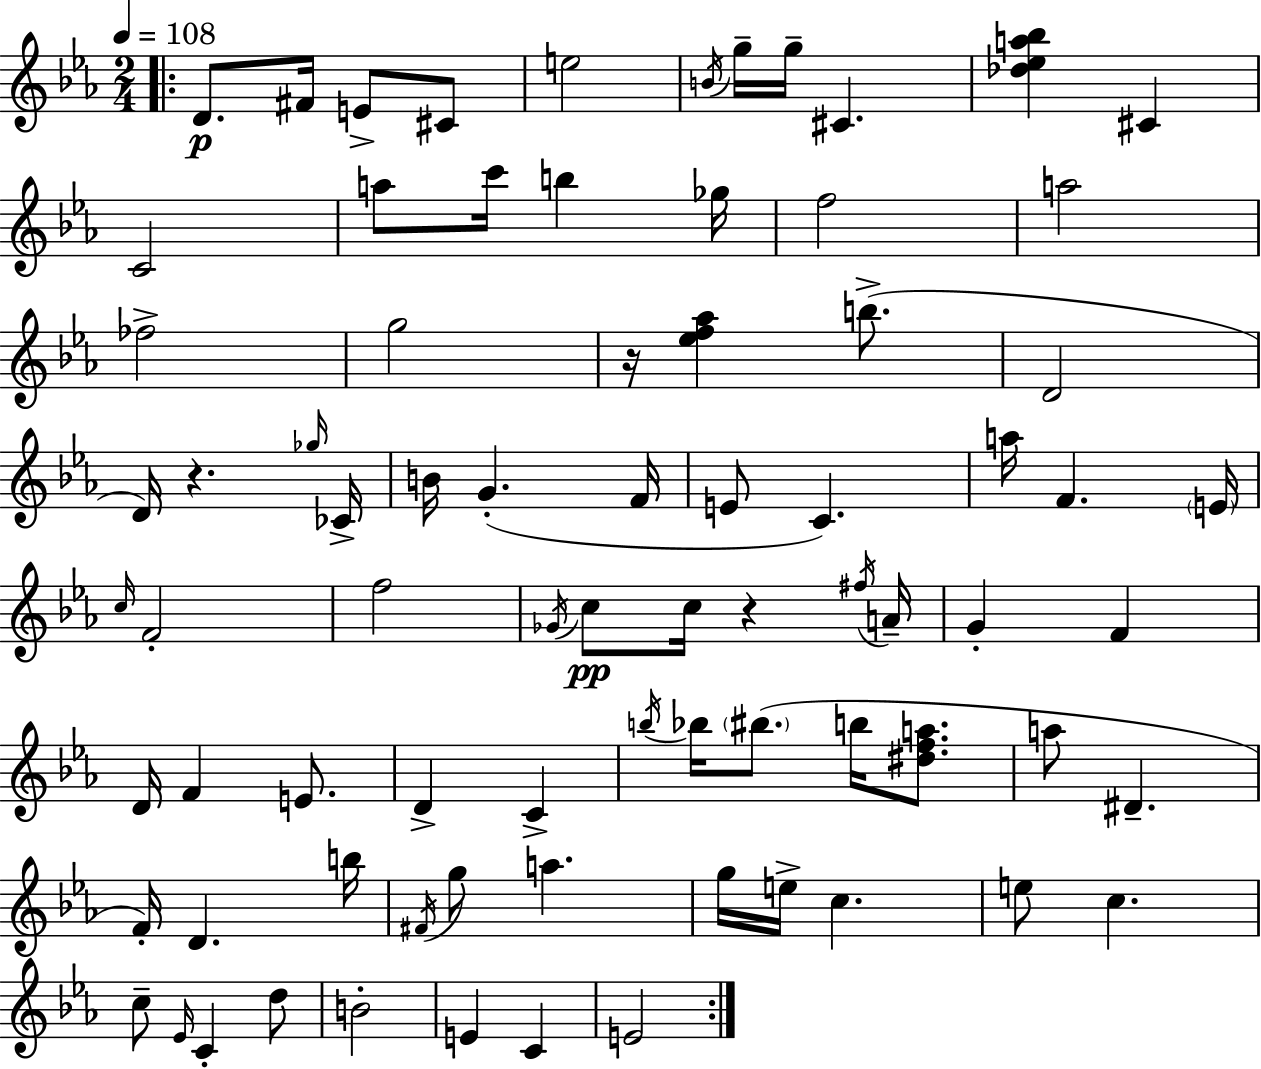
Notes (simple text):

D4/e. F#4/s E4/e C#4/e E5/h {B4/s} G5/s G5/s C#4/q. [Db5,Eb5,A5,Bb5]/q C#4/q C4/h A5/e C6/s B5/q Gb5/s F5/h A5/h Fb5/h G5/h R/s [Eb5,F5,Ab5]/q B5/e. D4/h D4/s R/q. {Gb5/s} Cb4/s B4/s G4/q. F4/s E4/e C4/q. A5/s F4/q. E4/s {C5/s} F4/h F5/h {Gb4/s} C5/e C5/s R/q {F#5/s} A4/s G4/q F4/q D4/s F4/q E4/e. D4/q C4/q {B5/s} Bb5/s B#5/e. B5/s [D#5,F5,A5]/e. A5/e D#4/q. F4/s D4/q. B5/s {F#4/s} G5/e A5/q. G5/s E5/s C5/q. E5/e C5/q. C5/e {Eb4/s} C4/q D5/e B4/h E4/q C4/q E4/h